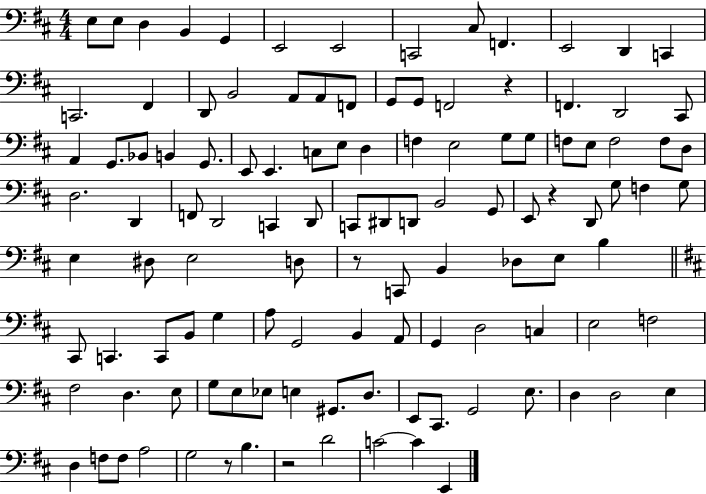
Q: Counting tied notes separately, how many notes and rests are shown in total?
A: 115